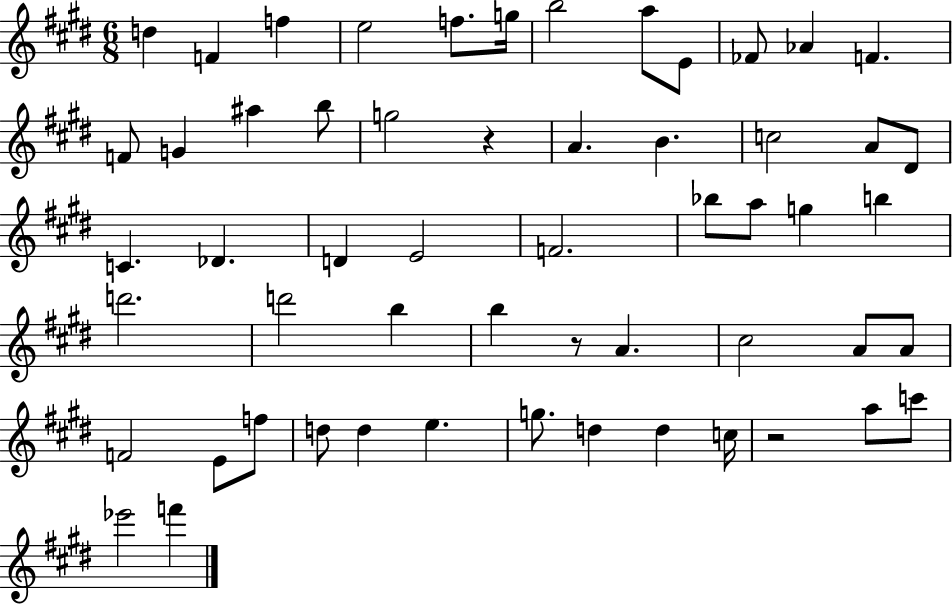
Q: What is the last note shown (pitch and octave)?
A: F6